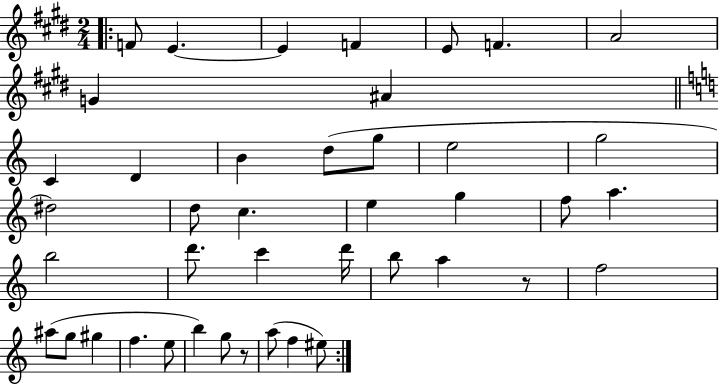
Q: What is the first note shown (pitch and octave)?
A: F4